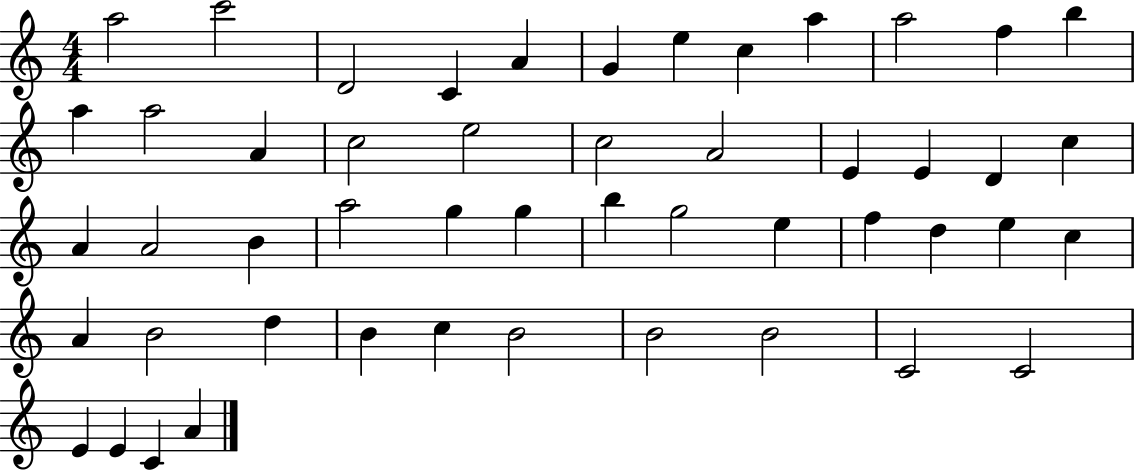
A5/h C6/h D4/h C4/q A4/q G4/q E5/q C5/q A5/q A5/h F5/q B5/q A5/q A5/h A4/q C5/h E5/h C5/h A4/h E4/q E4/q D4/q C5/q A4/q A4/h B4/q A5/h G5/q G5/q B5/q G5/h E5/q F5/q D5/q E5/q C5/q A4/q B4/h D5/q B4/q C5/q B4/h B4/h B4/h C4/h C4/h E4/q E4/q C4/q A4/q